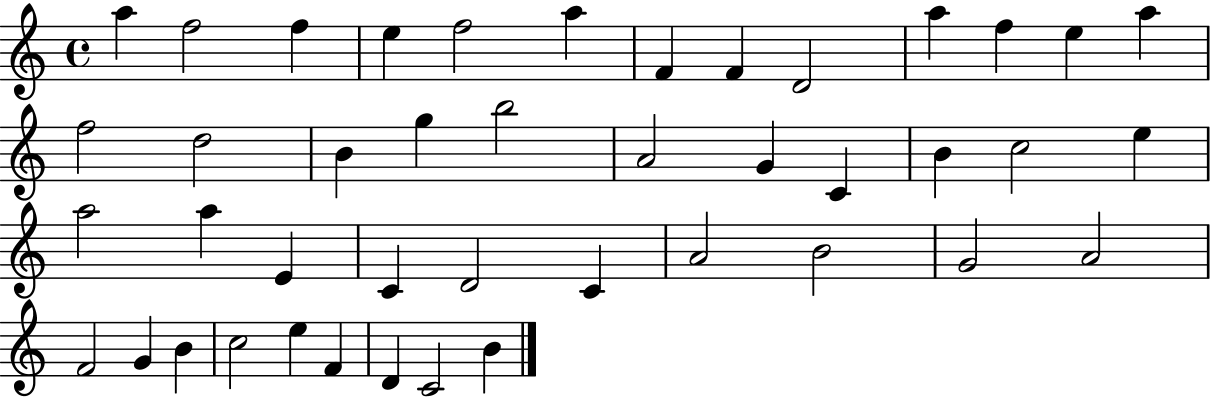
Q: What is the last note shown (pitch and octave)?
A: B4